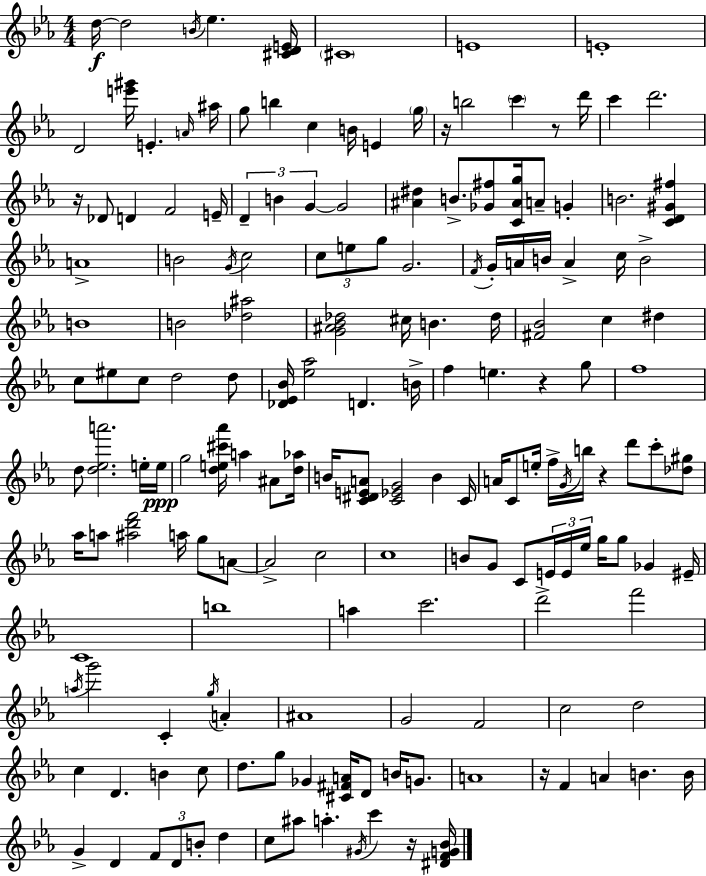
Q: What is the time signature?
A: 4/4